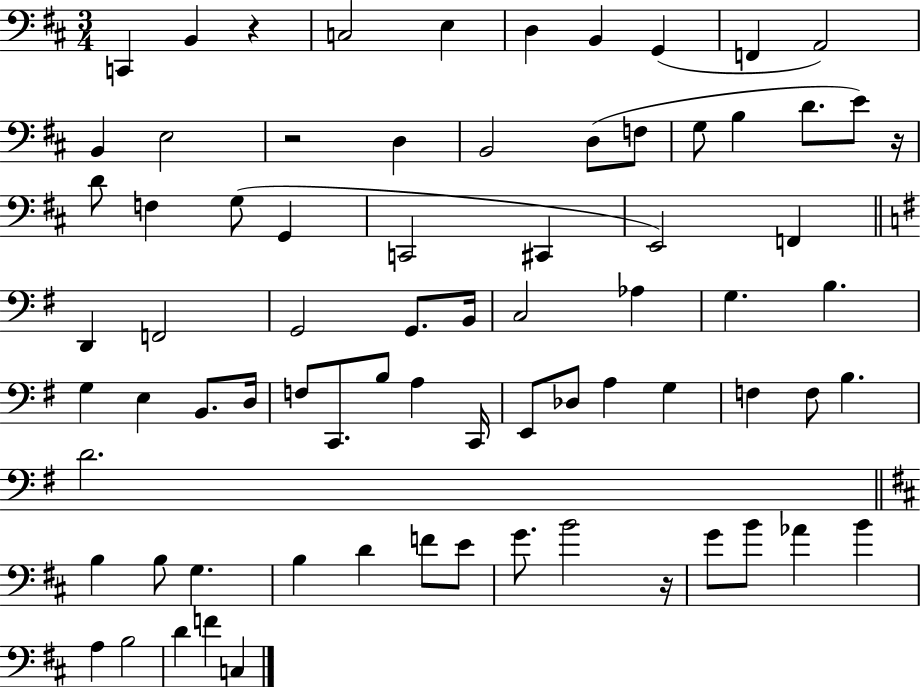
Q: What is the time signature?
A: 3/4